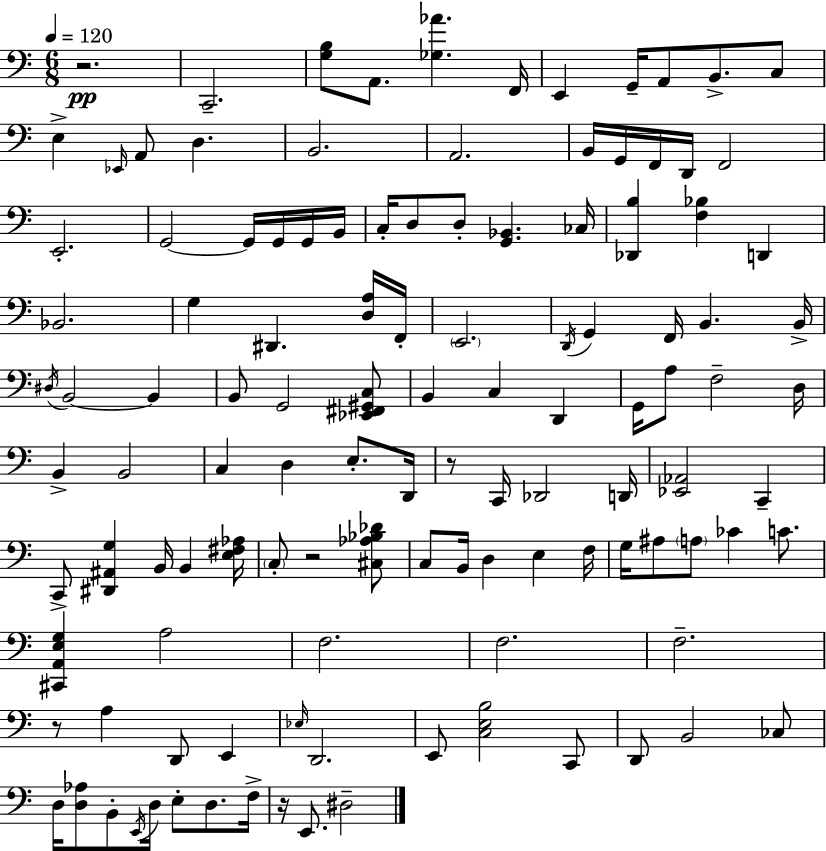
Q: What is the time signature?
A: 6/8